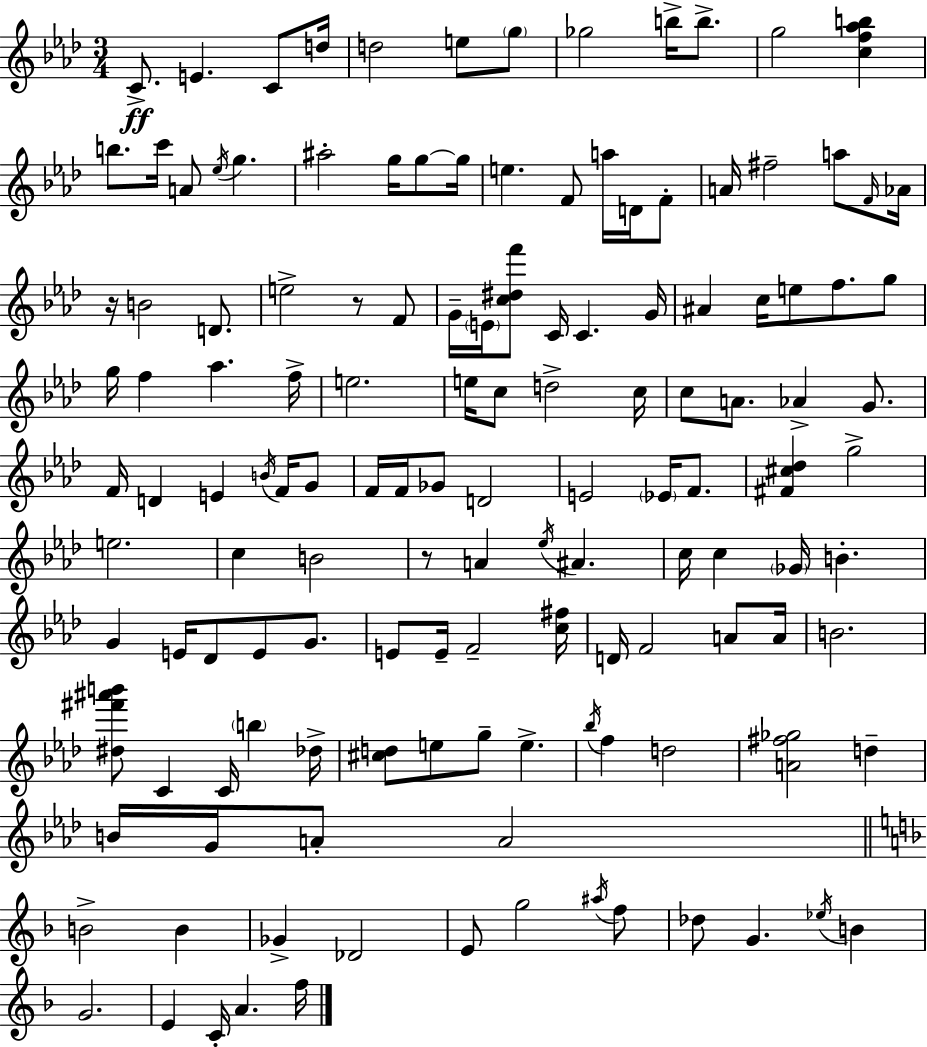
C4/e. E4/q. C4/e D5/s D5/h E5/e G5/e Gb5/h B5/s B5/e. G5/h [C5,F5,Ab5,B5]/q B5/e. C6/s A4/e {Eb5/s} G5/q. A#5/h G5/s G5/e G5/s E5/q. F4/e A5/s D4/s F4/e A4/s F#5/h A5/e {F4/s} Ab4/s R/s B4/h D4/e. E5/h R/e F4/e G4/s E4/s [C5,D#5,F6]/e C4/s C4/q. G4/s A#4/q C5/s E5/e F5/e. G5/e G5/s F5/q Ab5/q. F5/s E5/h. E5/s C5/e D5/h C5/s C5/e A4/e. Ab4/q G4/e. F4/s D4/q E4/q {B4/s} F4/s G4/e F4/s F4/s Gb4/e D4/h E4/h Eb4/s F4/e. [F#4,C#5,Db5]/q G5/h E5/h. C5/q B4/h R/e A4/q {Eb5/s} A#4/q. C5/s C5/q Gb4/s B4/q. G4/q E4/s Db4/e E4/e G4/e. E4/e E4/s F4/h [C5,F#5]/s D4/s F4/h A4/e A4/s B4/h. [D#5,F#6,A#6,B6]/e C4/q C4/s B5/q Db5/s [C#5,D5]/e E5/e G5/e E5/q. {Bb5/s} F5/q D5/h [A4,F#5,Gb5]/h D5/q B4/s G4/s A4/e A4/h B4/h B4/q Gb4/q Db4/h E4/e G5/h {A#5/s} F5/e Db5/e G4/q. {Eb5/s} B4/q G4/h. E4/q C4/s A4/q. F5/s